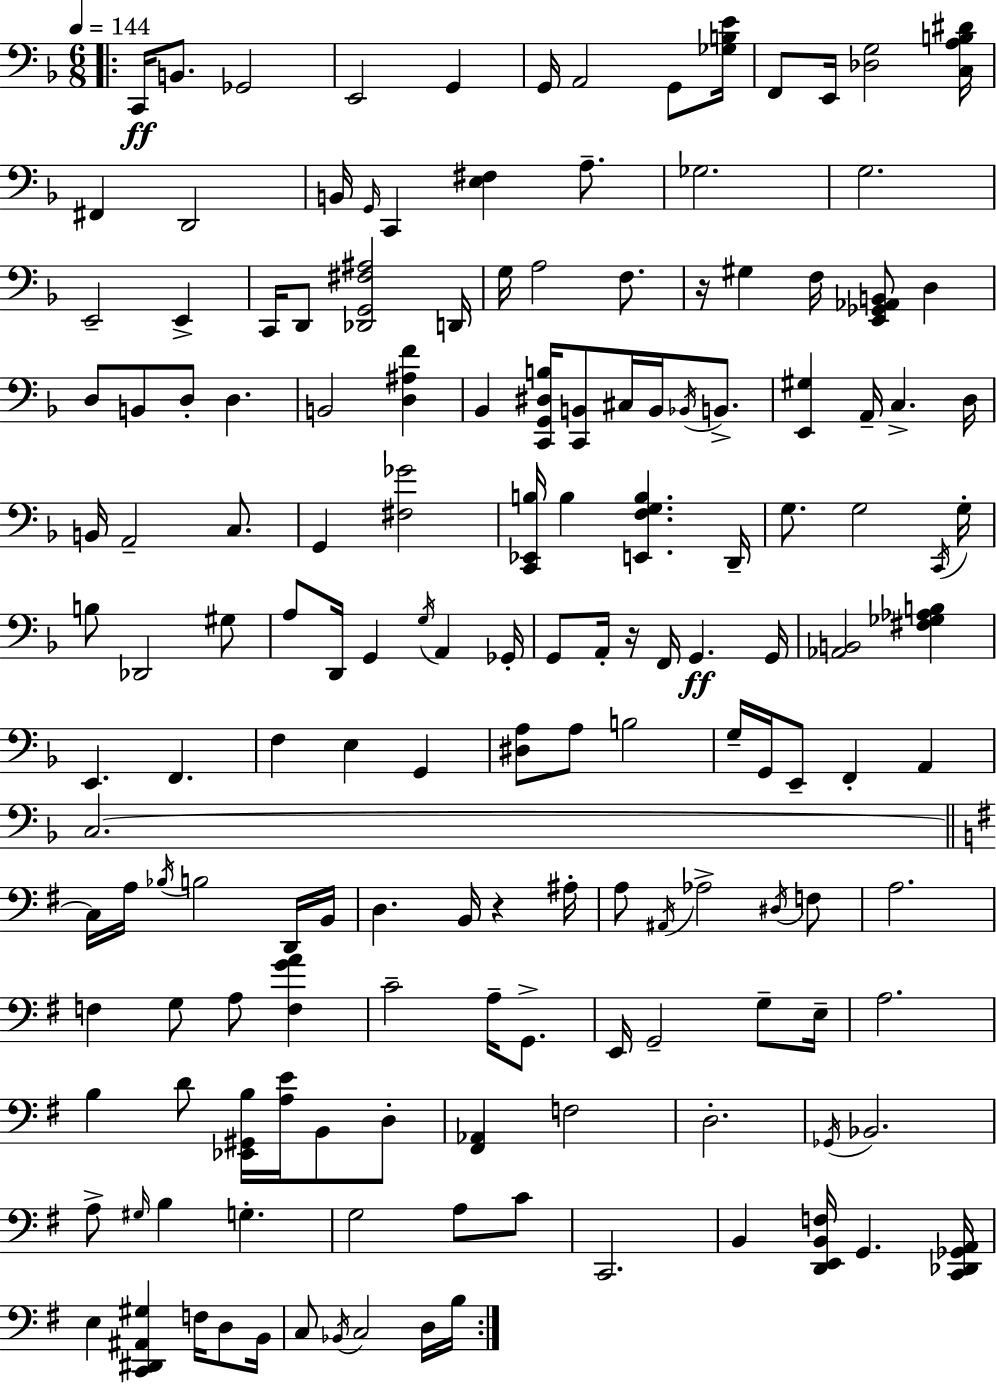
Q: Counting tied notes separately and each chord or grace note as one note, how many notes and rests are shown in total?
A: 158